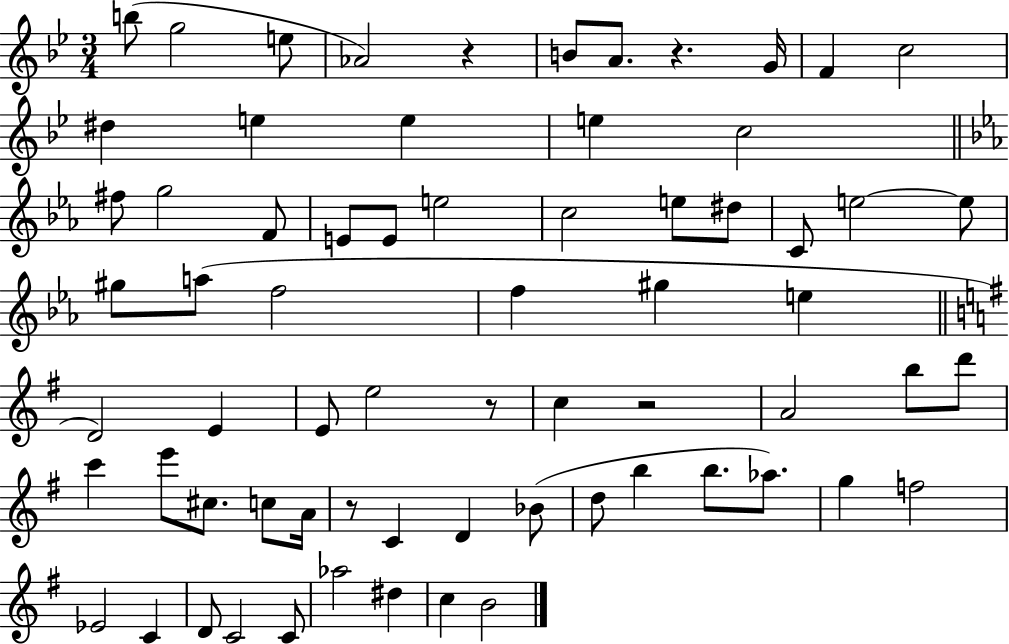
B5/e G5/h E5/e Ab4/h R/q B4/e A4/e. R/q. G4/s F4/q C5/h D#5/q E5/q E5/q E5/q C5/h F#5/e G5/h F4/e E4/e E4/e E5/h C5/h E5/e D#5/e C4/e E5/h E5/e G#5/e A5/e F5/h F5/q G#5/q E5/q D4/h E4/q E4/e E5/h R/e C5/q R/h A4/h B5/e D6/e C6/q E6/e C#5/e. C5/e A4/s R/e C4/q D4/q Bb4/e D5/e B5/q B5/e. Ab5/e. G5/q F5/h Eb4/h C4/q D4/e C4/h C4/e Ab5/h D#5/q C5/q B4/h